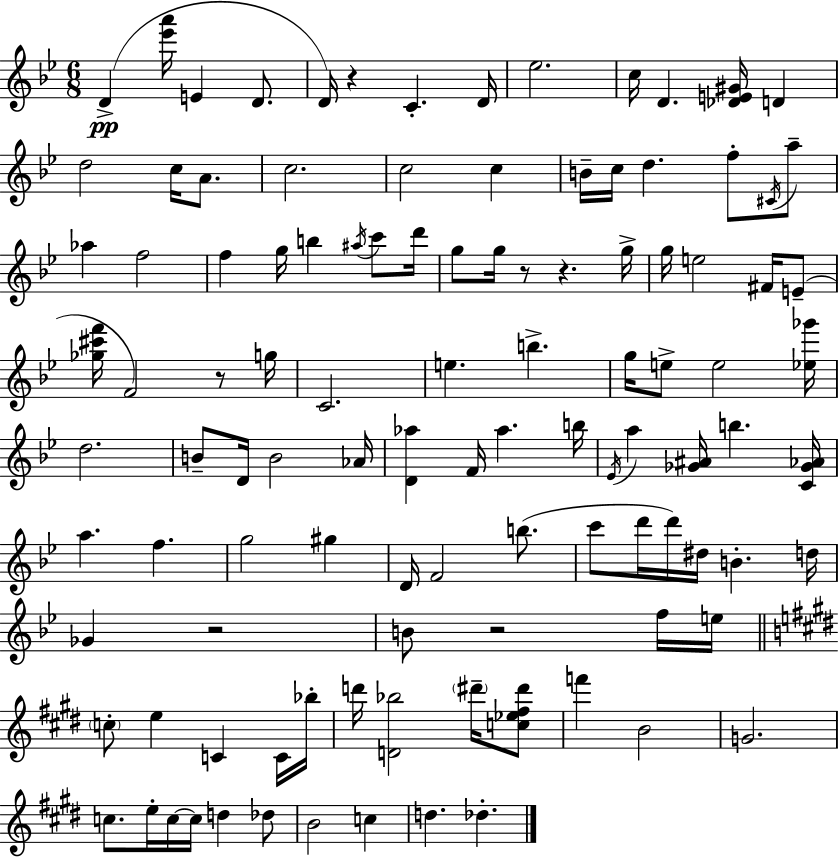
{
  \clef treble
  \numericTimeSignature
  \time 6/8
  \key g \minor
  d'4->(\pp <ees''' a'''>16 e'4 d'8. | d'16) r4 c'4.-. d'16 | ees''2. | c''16 d'4. <des' e' gis'>16 d'4 | \break d''2 c''16 a'8. | c''2. | c''2 c''4 | b'16-- c''16 d''4. f''8-. \acciaccatura { cis'16 } a''8-- | \break aes''4 f''2 | f''4 g''16 b''4 \acciaccatura { ais''16 } c'''8 d'''16 | g''8 g''16 r8 r4. g''16-> | g''16 e''2 fis'16 e'8--( | \break <ges'' cis''' f'''>16 f'2) r8 g''16 | c'2. | e''4. b''4.-> | g''16 e''8-> e''2 <ees'' ges'''>16 | \break d''2. | b'8-- d'16 b'2 aes'16 | <d' aes''>4 f'16 aes''4. b''16 | \acciaccatura { ees'16 } a''4 <ges' ais'>16 b''4. <c' ges' aes'>16 | \break a''4. f''4. | g''2 gis''4 | d'16 f'2 b''8.( | c'''8 d'''16 d'''16) dis''16 b'4.-. d''16 | \break ges'4 r2 | b'8 r2 f''16 e''16 | \bar "||" \break \key e \major \parenthesize c''8-. e''4 c'4 c'16 bes''16-. | d'''16 <d' bes''>2 \parenthesize dis'''16-- <c'' ees'' fis'' dis'''>8 | f'''4 b'2 | g'2. | \break c''8. e''16-. c''16~ c''16 d''4 des''8 | b'2 c''4 | d''4. des''4.-. | \bar "|."
}